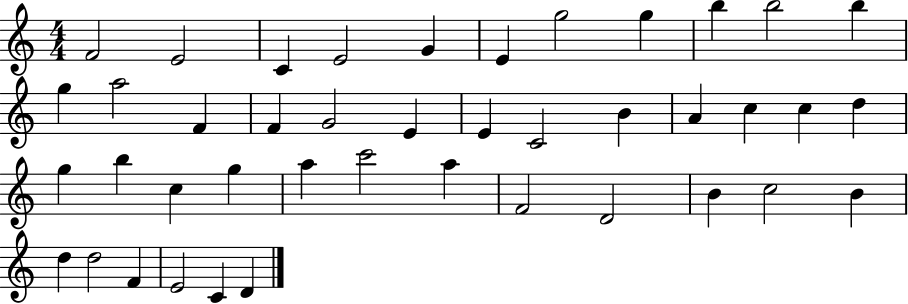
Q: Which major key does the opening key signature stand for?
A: C major